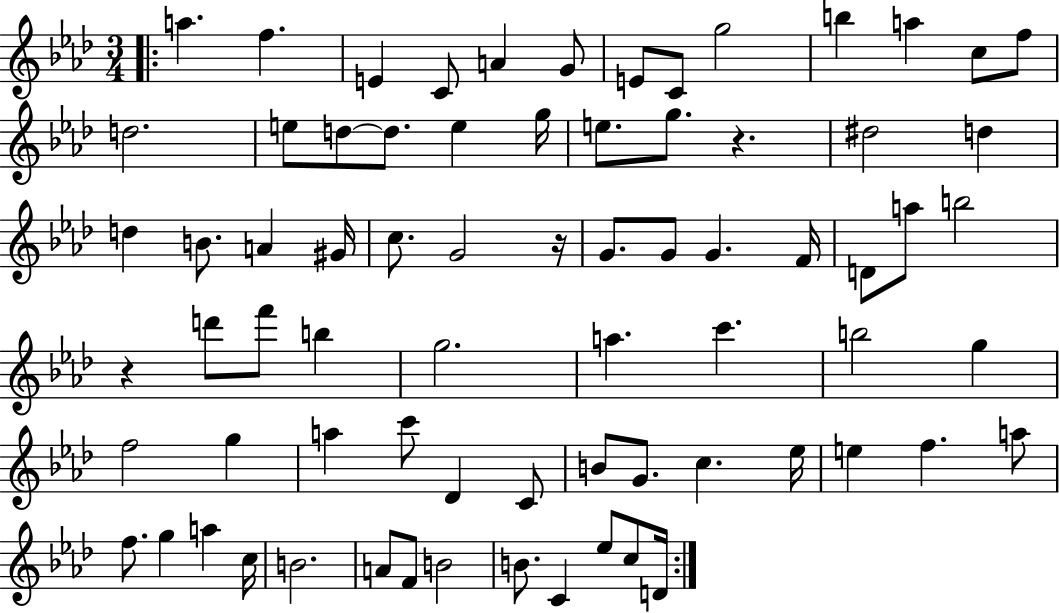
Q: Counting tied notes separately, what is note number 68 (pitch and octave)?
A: Eb5